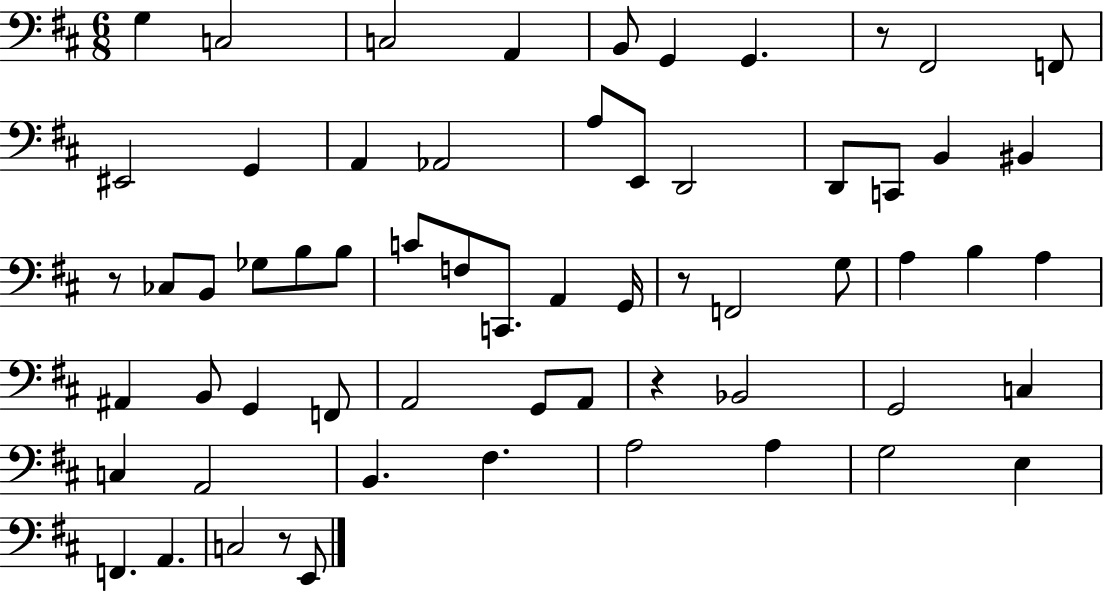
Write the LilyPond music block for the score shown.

{
  \clef bass
  \numericTimeSignature
  \time 6/8
  \key d \major
  g4 c2 | c2 a,4 | b,8 g,4 g,4. | r8 fis,2 f,8 | \break eis,2 g,4 | a,4 aes,2 | a8 e,8 d,2 | d,8 c,8 b,4 bis,4 | \break r8 ces8 b,8 ges8 b8 b8 | c'8 f8 c,8. a,4 g,16 | r8 f,2 g8 | a4 b4 a4 | \break ais,4 b,8 g,4 f,8 | a,2 g,8 a,8 | r4 bes,2 | g,2 c4 | \break c4 a,2 | b,4. fis4. | a2 a4 | g2 e4 | \break f,4. a,4. | c2 r8 e,8 | \bar "|."
}